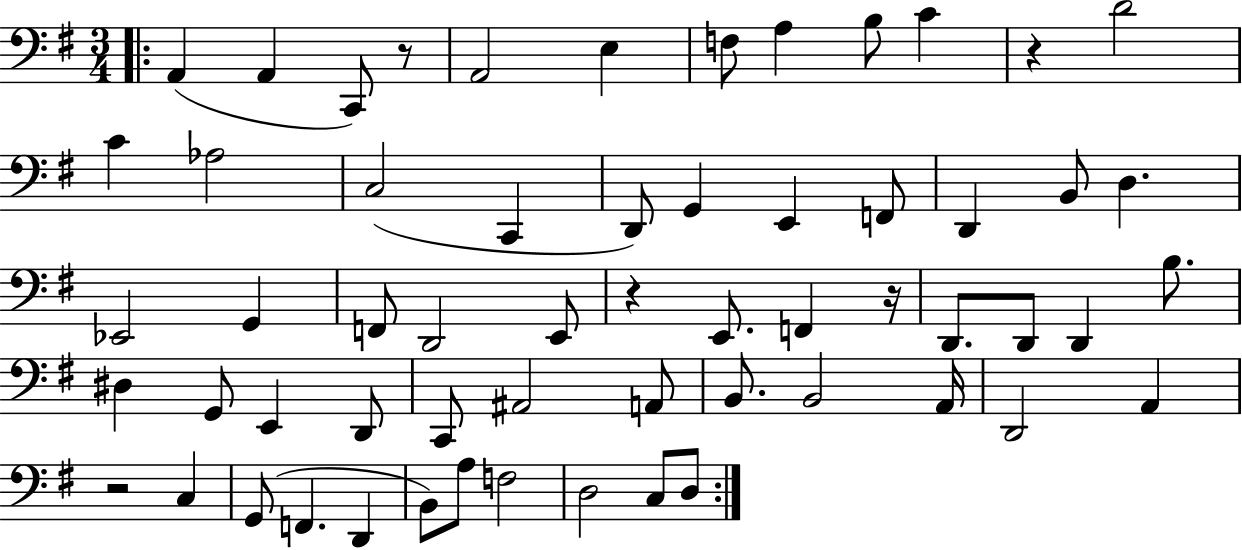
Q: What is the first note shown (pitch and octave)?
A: A2